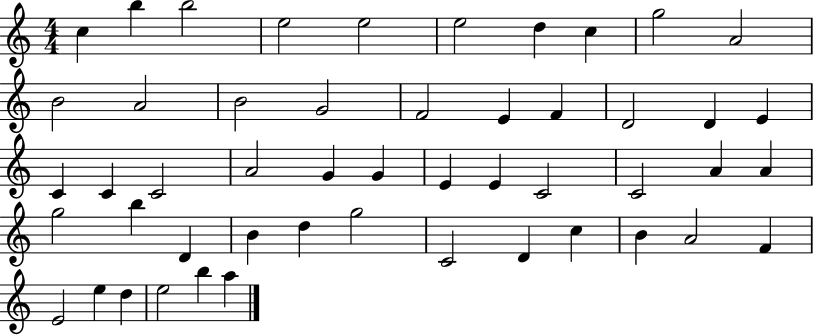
X:1
T:
M:4/4
L:1/8
K:C
c2 b2 b4 | e4 e4 | e4 d2 c2 | g4 A4 |
B4 A4 | B4 G4 | F4 E2 F2 | D4 D2 E2 |
C2 C2 C4 | A4 G2 G2 | E2 E2 C4 | C4 A2 A2 |
g4 b2 D2 | B2 d2 g4 | C4 D2 c2 | B2 A4 F2 |
E4 e2 d2 | e4 b2 a2 |]